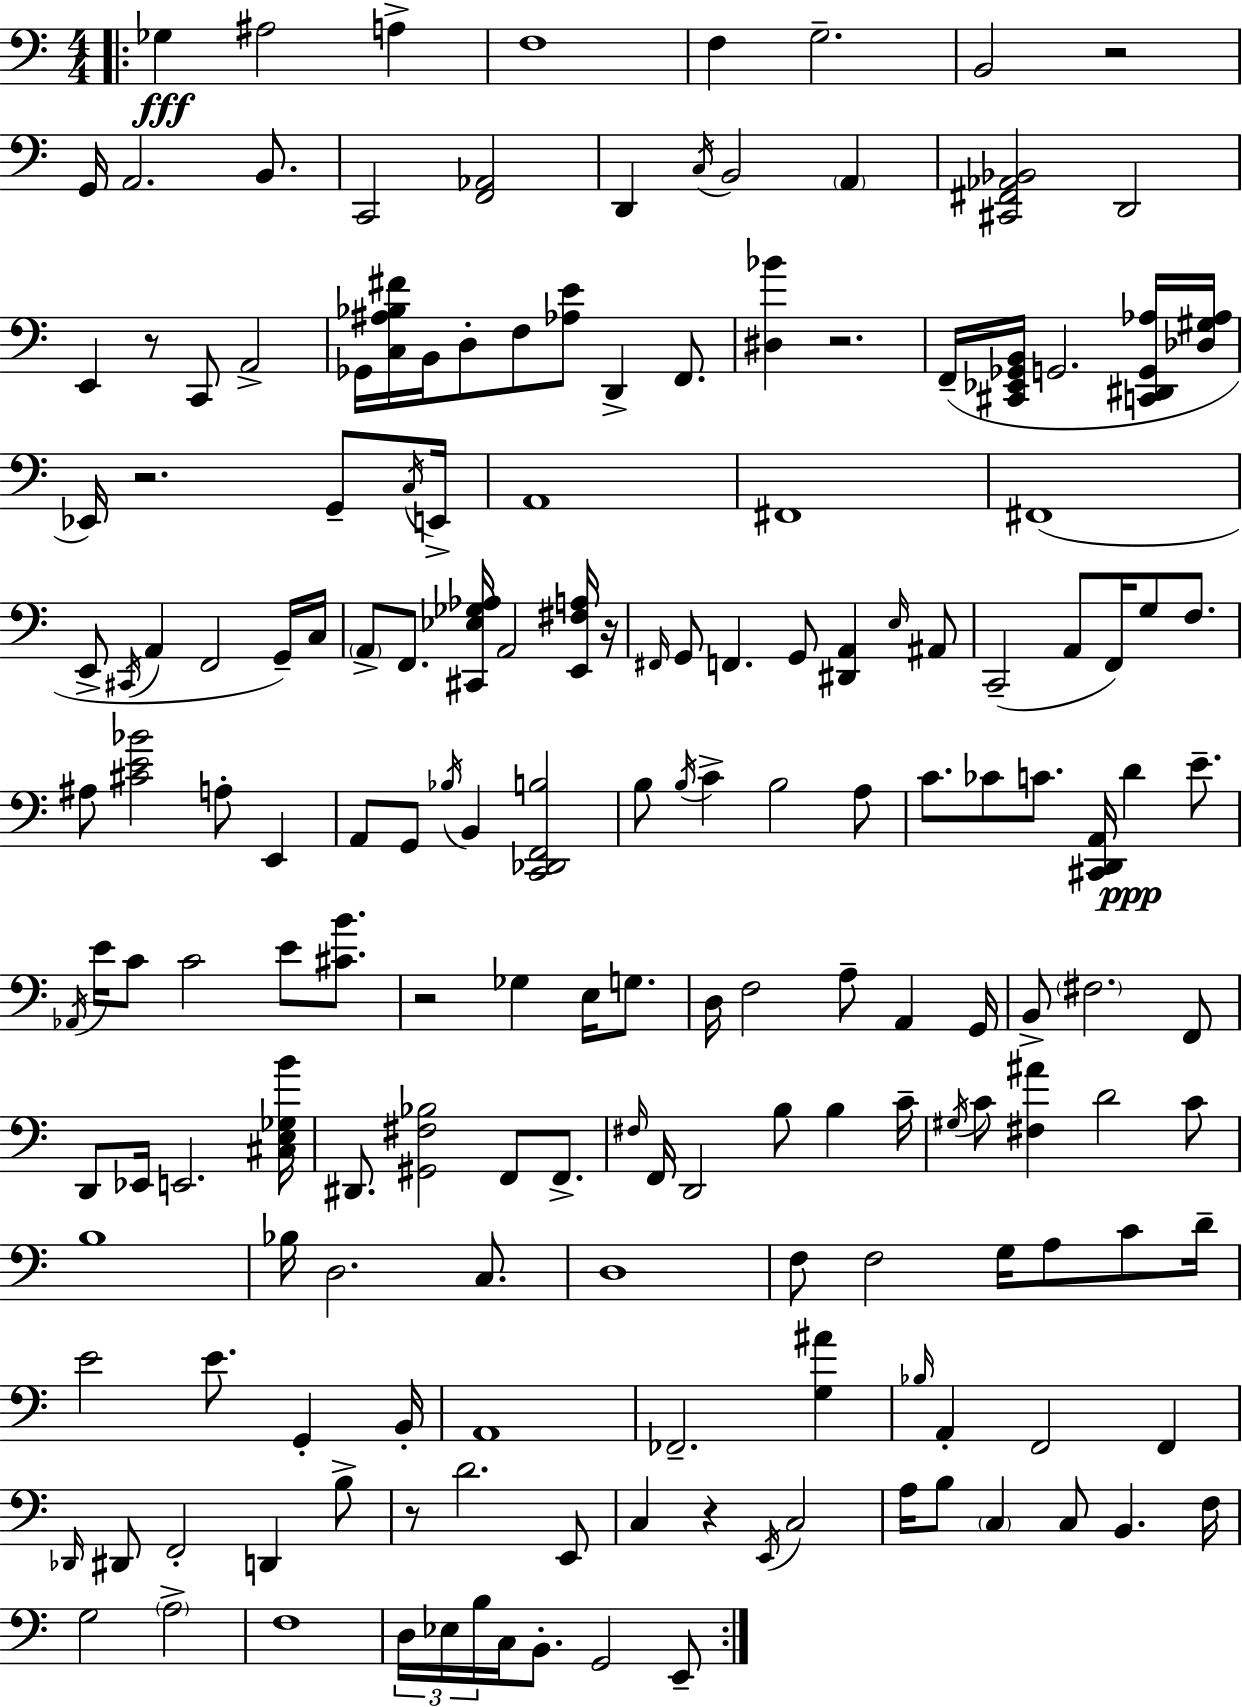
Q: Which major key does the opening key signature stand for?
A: C major